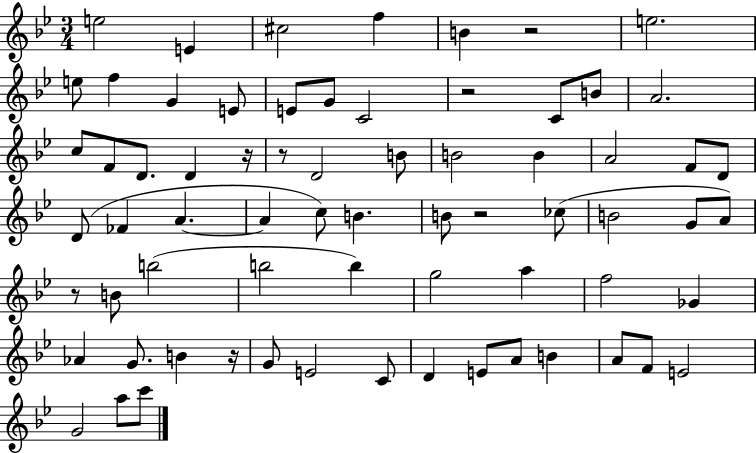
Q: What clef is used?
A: treble